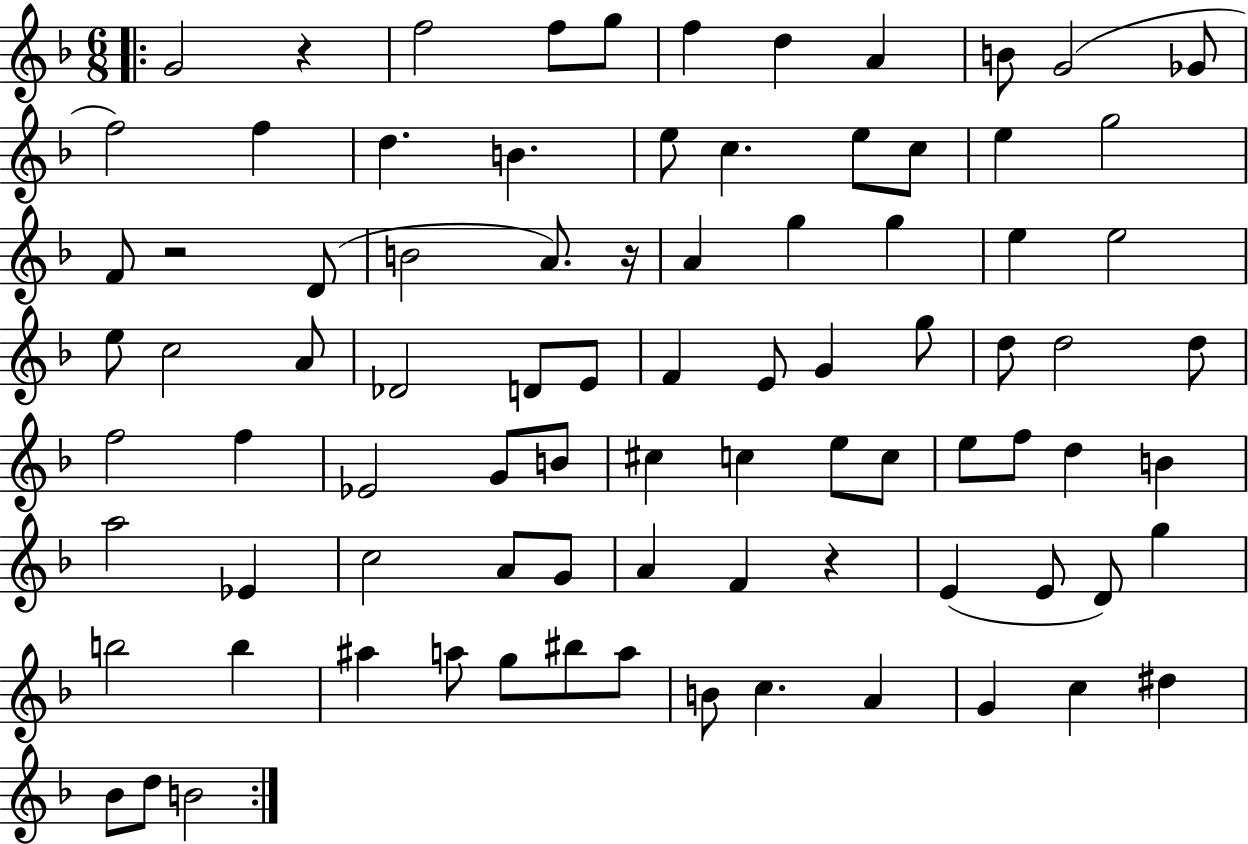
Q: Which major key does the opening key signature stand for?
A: F major